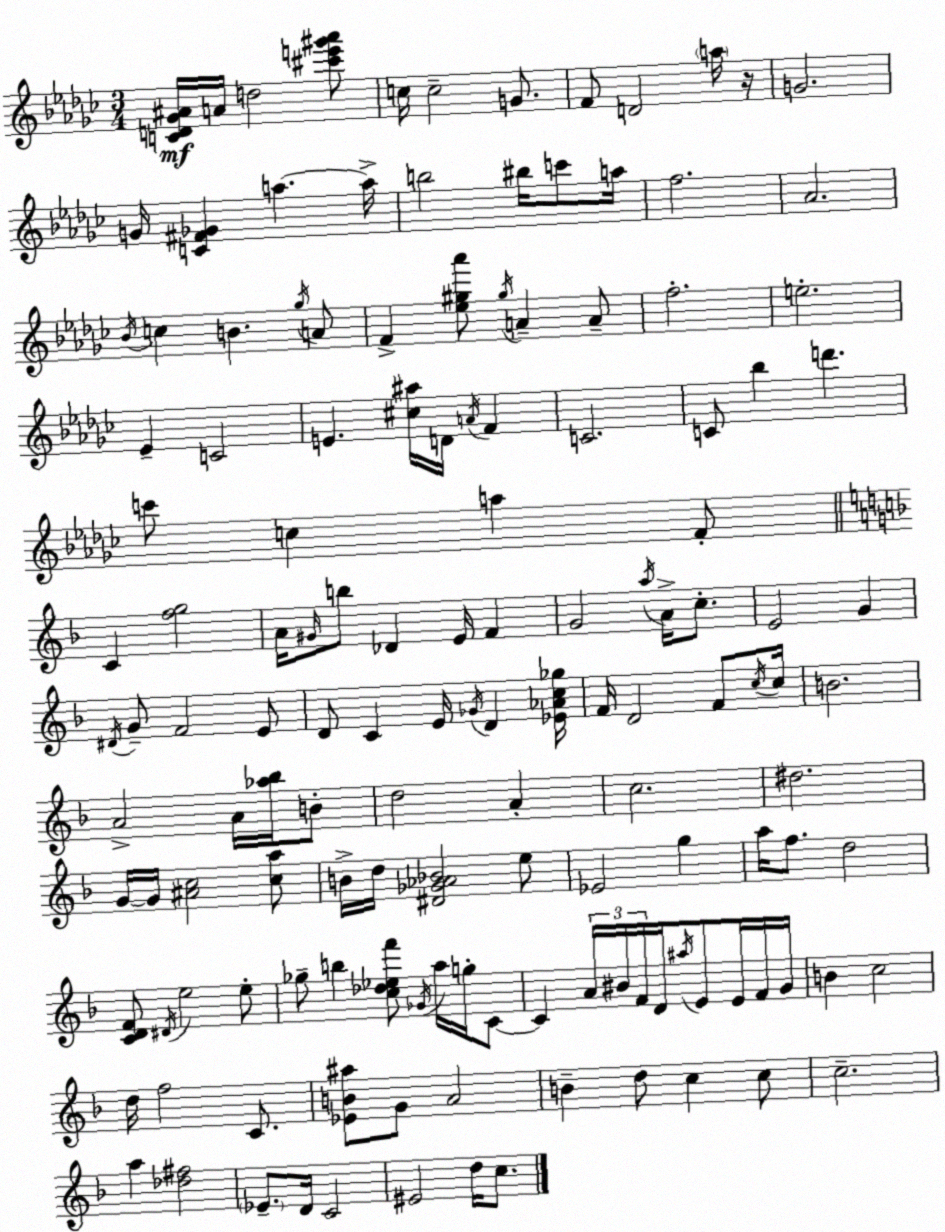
X:1
T:
M:3/4
L:1/8
K:Ebm
!mf![=C=DG^A]/2 =A/2 =d4 [^c'=e'^g'_a'] | =c/2 !tenuto!=c4 =G3/2 | F =D4 =a/2 z/2 | =G6 |
=G/2 [=C^F_G]2 =a3- !accent!=a/2 | =b4 ^b/2 =c' =a/2 | f6 | A6 |
{/B/2} =c2 =B3 {/g/2} =A | !accent!F2 [e^ga'] {/^g/2} !tenuto!=A2 !tenuto!=A | .f6 | .=e6 |
!tenuto!E2 =C4 | =E3 [^c^a]/2 =D/2 {/=A/2} F2 | =C6 | =C b2 =d'3 |
=c' =c2 =a2 .F ||
K:F
C2 [fg]4 | A/2 {^G/2} =b _D2 E/2 F2 | G4 {/a/2} !accent!A/2 .c3/2 | E4 G2 |
{/^D/2} !tenuto!G F4 E | D C2 E/2 {/_G/2} D2 [_E_Ac_g]/2 | F/2 D4 F {/c/2} c/2 | =B6 |
!accent!A4 A/2 [_ab]/2 .=B | d4 .A2 | c6 | ^d6 |
G/2- G/2 [^Ac]4 [c=a] | !accent!=B/2 d/2 [^D_G_A_B]4 e | _E4 g2 | a/2 f3/2 d4 |
[CDF] {/^D/2} e4 .e | !tenuto!_g =b2 [c_d_ef'] {/_G/2} a/2 .=g/2 C- | C2 (3A/2 ^B/2 F/2 D/2 {/^a/2} E E/2 F/2 G/2 | =B2 c4 |
d/2 f4 C3/2 | [_E=B^a] G =A4 | !tenuto!=B2 d c2 c | !tenuto!c6 |
a2 [_d^f]4 | !tenuto!_E3/2 D/2 C4 | ^E4 d/2 c3/2 |]